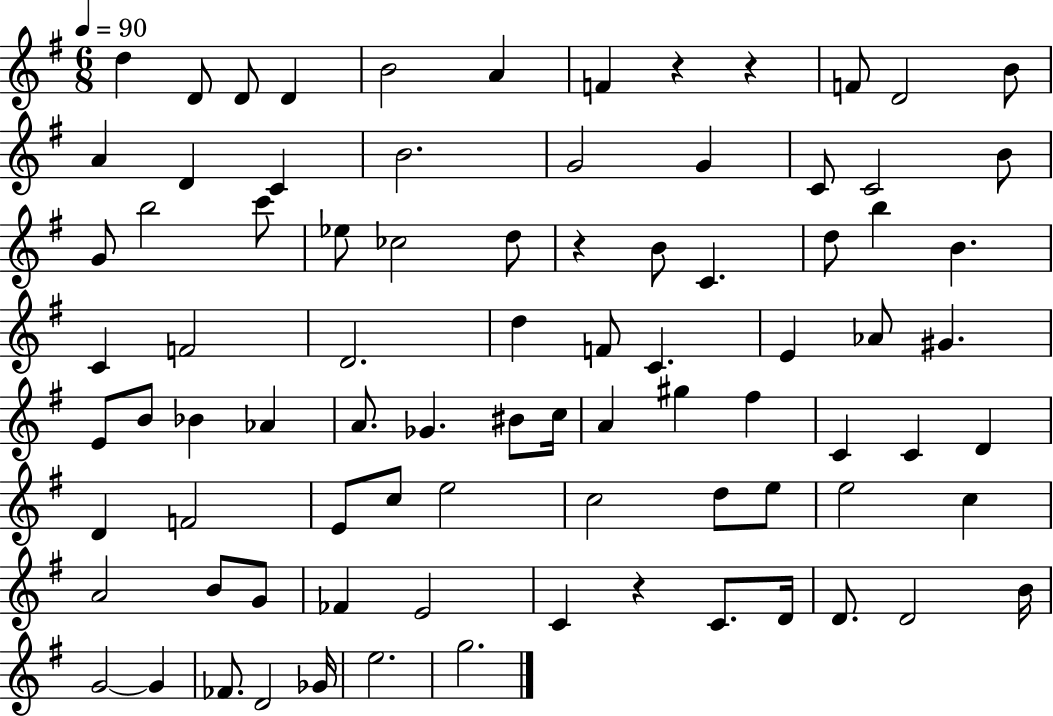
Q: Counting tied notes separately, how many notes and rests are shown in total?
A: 85